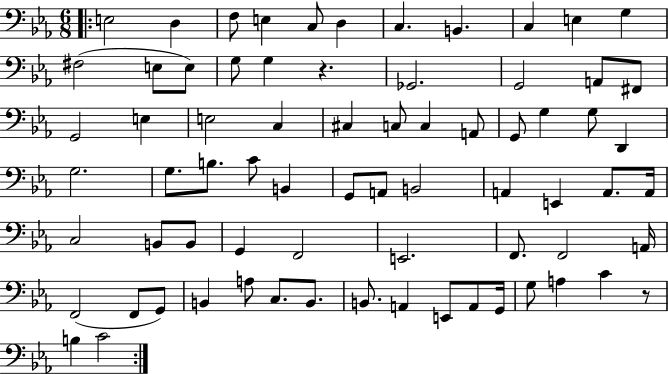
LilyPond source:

{
  \clef bass
  \numericTimeSignature
  \time 6/8
  \key ees \major
  \repeat volta 2 { \bar ".|:" e2 d4 | f8 e4 c8 d4 | c4. b,4. | c4 e4 g4 | \break fis2( e8 e8) | g8 g4 r4. | ges,2. | g,2 a,8 fis,8 | \break g,2 e4 | e2 c4 | cis4 c8 c4 a,8 | g,8 g4 g8 d,4 | \break g2. | g8. b8. c'8 b,4 | g,8 a,8 b,2 | a,4 e,4 a,8. a,16 | \break c2 b,8 b,8 | g,4 f,2 | e,2. | f,8. f,2 a,16 | \break f,2( f,8 g,8) | b,4 a8 c8. b,8. | b,8. a,4 e,8 a,8 g,16 | g8 a4 c'4 r8 | \break b4 c'2 | }
}